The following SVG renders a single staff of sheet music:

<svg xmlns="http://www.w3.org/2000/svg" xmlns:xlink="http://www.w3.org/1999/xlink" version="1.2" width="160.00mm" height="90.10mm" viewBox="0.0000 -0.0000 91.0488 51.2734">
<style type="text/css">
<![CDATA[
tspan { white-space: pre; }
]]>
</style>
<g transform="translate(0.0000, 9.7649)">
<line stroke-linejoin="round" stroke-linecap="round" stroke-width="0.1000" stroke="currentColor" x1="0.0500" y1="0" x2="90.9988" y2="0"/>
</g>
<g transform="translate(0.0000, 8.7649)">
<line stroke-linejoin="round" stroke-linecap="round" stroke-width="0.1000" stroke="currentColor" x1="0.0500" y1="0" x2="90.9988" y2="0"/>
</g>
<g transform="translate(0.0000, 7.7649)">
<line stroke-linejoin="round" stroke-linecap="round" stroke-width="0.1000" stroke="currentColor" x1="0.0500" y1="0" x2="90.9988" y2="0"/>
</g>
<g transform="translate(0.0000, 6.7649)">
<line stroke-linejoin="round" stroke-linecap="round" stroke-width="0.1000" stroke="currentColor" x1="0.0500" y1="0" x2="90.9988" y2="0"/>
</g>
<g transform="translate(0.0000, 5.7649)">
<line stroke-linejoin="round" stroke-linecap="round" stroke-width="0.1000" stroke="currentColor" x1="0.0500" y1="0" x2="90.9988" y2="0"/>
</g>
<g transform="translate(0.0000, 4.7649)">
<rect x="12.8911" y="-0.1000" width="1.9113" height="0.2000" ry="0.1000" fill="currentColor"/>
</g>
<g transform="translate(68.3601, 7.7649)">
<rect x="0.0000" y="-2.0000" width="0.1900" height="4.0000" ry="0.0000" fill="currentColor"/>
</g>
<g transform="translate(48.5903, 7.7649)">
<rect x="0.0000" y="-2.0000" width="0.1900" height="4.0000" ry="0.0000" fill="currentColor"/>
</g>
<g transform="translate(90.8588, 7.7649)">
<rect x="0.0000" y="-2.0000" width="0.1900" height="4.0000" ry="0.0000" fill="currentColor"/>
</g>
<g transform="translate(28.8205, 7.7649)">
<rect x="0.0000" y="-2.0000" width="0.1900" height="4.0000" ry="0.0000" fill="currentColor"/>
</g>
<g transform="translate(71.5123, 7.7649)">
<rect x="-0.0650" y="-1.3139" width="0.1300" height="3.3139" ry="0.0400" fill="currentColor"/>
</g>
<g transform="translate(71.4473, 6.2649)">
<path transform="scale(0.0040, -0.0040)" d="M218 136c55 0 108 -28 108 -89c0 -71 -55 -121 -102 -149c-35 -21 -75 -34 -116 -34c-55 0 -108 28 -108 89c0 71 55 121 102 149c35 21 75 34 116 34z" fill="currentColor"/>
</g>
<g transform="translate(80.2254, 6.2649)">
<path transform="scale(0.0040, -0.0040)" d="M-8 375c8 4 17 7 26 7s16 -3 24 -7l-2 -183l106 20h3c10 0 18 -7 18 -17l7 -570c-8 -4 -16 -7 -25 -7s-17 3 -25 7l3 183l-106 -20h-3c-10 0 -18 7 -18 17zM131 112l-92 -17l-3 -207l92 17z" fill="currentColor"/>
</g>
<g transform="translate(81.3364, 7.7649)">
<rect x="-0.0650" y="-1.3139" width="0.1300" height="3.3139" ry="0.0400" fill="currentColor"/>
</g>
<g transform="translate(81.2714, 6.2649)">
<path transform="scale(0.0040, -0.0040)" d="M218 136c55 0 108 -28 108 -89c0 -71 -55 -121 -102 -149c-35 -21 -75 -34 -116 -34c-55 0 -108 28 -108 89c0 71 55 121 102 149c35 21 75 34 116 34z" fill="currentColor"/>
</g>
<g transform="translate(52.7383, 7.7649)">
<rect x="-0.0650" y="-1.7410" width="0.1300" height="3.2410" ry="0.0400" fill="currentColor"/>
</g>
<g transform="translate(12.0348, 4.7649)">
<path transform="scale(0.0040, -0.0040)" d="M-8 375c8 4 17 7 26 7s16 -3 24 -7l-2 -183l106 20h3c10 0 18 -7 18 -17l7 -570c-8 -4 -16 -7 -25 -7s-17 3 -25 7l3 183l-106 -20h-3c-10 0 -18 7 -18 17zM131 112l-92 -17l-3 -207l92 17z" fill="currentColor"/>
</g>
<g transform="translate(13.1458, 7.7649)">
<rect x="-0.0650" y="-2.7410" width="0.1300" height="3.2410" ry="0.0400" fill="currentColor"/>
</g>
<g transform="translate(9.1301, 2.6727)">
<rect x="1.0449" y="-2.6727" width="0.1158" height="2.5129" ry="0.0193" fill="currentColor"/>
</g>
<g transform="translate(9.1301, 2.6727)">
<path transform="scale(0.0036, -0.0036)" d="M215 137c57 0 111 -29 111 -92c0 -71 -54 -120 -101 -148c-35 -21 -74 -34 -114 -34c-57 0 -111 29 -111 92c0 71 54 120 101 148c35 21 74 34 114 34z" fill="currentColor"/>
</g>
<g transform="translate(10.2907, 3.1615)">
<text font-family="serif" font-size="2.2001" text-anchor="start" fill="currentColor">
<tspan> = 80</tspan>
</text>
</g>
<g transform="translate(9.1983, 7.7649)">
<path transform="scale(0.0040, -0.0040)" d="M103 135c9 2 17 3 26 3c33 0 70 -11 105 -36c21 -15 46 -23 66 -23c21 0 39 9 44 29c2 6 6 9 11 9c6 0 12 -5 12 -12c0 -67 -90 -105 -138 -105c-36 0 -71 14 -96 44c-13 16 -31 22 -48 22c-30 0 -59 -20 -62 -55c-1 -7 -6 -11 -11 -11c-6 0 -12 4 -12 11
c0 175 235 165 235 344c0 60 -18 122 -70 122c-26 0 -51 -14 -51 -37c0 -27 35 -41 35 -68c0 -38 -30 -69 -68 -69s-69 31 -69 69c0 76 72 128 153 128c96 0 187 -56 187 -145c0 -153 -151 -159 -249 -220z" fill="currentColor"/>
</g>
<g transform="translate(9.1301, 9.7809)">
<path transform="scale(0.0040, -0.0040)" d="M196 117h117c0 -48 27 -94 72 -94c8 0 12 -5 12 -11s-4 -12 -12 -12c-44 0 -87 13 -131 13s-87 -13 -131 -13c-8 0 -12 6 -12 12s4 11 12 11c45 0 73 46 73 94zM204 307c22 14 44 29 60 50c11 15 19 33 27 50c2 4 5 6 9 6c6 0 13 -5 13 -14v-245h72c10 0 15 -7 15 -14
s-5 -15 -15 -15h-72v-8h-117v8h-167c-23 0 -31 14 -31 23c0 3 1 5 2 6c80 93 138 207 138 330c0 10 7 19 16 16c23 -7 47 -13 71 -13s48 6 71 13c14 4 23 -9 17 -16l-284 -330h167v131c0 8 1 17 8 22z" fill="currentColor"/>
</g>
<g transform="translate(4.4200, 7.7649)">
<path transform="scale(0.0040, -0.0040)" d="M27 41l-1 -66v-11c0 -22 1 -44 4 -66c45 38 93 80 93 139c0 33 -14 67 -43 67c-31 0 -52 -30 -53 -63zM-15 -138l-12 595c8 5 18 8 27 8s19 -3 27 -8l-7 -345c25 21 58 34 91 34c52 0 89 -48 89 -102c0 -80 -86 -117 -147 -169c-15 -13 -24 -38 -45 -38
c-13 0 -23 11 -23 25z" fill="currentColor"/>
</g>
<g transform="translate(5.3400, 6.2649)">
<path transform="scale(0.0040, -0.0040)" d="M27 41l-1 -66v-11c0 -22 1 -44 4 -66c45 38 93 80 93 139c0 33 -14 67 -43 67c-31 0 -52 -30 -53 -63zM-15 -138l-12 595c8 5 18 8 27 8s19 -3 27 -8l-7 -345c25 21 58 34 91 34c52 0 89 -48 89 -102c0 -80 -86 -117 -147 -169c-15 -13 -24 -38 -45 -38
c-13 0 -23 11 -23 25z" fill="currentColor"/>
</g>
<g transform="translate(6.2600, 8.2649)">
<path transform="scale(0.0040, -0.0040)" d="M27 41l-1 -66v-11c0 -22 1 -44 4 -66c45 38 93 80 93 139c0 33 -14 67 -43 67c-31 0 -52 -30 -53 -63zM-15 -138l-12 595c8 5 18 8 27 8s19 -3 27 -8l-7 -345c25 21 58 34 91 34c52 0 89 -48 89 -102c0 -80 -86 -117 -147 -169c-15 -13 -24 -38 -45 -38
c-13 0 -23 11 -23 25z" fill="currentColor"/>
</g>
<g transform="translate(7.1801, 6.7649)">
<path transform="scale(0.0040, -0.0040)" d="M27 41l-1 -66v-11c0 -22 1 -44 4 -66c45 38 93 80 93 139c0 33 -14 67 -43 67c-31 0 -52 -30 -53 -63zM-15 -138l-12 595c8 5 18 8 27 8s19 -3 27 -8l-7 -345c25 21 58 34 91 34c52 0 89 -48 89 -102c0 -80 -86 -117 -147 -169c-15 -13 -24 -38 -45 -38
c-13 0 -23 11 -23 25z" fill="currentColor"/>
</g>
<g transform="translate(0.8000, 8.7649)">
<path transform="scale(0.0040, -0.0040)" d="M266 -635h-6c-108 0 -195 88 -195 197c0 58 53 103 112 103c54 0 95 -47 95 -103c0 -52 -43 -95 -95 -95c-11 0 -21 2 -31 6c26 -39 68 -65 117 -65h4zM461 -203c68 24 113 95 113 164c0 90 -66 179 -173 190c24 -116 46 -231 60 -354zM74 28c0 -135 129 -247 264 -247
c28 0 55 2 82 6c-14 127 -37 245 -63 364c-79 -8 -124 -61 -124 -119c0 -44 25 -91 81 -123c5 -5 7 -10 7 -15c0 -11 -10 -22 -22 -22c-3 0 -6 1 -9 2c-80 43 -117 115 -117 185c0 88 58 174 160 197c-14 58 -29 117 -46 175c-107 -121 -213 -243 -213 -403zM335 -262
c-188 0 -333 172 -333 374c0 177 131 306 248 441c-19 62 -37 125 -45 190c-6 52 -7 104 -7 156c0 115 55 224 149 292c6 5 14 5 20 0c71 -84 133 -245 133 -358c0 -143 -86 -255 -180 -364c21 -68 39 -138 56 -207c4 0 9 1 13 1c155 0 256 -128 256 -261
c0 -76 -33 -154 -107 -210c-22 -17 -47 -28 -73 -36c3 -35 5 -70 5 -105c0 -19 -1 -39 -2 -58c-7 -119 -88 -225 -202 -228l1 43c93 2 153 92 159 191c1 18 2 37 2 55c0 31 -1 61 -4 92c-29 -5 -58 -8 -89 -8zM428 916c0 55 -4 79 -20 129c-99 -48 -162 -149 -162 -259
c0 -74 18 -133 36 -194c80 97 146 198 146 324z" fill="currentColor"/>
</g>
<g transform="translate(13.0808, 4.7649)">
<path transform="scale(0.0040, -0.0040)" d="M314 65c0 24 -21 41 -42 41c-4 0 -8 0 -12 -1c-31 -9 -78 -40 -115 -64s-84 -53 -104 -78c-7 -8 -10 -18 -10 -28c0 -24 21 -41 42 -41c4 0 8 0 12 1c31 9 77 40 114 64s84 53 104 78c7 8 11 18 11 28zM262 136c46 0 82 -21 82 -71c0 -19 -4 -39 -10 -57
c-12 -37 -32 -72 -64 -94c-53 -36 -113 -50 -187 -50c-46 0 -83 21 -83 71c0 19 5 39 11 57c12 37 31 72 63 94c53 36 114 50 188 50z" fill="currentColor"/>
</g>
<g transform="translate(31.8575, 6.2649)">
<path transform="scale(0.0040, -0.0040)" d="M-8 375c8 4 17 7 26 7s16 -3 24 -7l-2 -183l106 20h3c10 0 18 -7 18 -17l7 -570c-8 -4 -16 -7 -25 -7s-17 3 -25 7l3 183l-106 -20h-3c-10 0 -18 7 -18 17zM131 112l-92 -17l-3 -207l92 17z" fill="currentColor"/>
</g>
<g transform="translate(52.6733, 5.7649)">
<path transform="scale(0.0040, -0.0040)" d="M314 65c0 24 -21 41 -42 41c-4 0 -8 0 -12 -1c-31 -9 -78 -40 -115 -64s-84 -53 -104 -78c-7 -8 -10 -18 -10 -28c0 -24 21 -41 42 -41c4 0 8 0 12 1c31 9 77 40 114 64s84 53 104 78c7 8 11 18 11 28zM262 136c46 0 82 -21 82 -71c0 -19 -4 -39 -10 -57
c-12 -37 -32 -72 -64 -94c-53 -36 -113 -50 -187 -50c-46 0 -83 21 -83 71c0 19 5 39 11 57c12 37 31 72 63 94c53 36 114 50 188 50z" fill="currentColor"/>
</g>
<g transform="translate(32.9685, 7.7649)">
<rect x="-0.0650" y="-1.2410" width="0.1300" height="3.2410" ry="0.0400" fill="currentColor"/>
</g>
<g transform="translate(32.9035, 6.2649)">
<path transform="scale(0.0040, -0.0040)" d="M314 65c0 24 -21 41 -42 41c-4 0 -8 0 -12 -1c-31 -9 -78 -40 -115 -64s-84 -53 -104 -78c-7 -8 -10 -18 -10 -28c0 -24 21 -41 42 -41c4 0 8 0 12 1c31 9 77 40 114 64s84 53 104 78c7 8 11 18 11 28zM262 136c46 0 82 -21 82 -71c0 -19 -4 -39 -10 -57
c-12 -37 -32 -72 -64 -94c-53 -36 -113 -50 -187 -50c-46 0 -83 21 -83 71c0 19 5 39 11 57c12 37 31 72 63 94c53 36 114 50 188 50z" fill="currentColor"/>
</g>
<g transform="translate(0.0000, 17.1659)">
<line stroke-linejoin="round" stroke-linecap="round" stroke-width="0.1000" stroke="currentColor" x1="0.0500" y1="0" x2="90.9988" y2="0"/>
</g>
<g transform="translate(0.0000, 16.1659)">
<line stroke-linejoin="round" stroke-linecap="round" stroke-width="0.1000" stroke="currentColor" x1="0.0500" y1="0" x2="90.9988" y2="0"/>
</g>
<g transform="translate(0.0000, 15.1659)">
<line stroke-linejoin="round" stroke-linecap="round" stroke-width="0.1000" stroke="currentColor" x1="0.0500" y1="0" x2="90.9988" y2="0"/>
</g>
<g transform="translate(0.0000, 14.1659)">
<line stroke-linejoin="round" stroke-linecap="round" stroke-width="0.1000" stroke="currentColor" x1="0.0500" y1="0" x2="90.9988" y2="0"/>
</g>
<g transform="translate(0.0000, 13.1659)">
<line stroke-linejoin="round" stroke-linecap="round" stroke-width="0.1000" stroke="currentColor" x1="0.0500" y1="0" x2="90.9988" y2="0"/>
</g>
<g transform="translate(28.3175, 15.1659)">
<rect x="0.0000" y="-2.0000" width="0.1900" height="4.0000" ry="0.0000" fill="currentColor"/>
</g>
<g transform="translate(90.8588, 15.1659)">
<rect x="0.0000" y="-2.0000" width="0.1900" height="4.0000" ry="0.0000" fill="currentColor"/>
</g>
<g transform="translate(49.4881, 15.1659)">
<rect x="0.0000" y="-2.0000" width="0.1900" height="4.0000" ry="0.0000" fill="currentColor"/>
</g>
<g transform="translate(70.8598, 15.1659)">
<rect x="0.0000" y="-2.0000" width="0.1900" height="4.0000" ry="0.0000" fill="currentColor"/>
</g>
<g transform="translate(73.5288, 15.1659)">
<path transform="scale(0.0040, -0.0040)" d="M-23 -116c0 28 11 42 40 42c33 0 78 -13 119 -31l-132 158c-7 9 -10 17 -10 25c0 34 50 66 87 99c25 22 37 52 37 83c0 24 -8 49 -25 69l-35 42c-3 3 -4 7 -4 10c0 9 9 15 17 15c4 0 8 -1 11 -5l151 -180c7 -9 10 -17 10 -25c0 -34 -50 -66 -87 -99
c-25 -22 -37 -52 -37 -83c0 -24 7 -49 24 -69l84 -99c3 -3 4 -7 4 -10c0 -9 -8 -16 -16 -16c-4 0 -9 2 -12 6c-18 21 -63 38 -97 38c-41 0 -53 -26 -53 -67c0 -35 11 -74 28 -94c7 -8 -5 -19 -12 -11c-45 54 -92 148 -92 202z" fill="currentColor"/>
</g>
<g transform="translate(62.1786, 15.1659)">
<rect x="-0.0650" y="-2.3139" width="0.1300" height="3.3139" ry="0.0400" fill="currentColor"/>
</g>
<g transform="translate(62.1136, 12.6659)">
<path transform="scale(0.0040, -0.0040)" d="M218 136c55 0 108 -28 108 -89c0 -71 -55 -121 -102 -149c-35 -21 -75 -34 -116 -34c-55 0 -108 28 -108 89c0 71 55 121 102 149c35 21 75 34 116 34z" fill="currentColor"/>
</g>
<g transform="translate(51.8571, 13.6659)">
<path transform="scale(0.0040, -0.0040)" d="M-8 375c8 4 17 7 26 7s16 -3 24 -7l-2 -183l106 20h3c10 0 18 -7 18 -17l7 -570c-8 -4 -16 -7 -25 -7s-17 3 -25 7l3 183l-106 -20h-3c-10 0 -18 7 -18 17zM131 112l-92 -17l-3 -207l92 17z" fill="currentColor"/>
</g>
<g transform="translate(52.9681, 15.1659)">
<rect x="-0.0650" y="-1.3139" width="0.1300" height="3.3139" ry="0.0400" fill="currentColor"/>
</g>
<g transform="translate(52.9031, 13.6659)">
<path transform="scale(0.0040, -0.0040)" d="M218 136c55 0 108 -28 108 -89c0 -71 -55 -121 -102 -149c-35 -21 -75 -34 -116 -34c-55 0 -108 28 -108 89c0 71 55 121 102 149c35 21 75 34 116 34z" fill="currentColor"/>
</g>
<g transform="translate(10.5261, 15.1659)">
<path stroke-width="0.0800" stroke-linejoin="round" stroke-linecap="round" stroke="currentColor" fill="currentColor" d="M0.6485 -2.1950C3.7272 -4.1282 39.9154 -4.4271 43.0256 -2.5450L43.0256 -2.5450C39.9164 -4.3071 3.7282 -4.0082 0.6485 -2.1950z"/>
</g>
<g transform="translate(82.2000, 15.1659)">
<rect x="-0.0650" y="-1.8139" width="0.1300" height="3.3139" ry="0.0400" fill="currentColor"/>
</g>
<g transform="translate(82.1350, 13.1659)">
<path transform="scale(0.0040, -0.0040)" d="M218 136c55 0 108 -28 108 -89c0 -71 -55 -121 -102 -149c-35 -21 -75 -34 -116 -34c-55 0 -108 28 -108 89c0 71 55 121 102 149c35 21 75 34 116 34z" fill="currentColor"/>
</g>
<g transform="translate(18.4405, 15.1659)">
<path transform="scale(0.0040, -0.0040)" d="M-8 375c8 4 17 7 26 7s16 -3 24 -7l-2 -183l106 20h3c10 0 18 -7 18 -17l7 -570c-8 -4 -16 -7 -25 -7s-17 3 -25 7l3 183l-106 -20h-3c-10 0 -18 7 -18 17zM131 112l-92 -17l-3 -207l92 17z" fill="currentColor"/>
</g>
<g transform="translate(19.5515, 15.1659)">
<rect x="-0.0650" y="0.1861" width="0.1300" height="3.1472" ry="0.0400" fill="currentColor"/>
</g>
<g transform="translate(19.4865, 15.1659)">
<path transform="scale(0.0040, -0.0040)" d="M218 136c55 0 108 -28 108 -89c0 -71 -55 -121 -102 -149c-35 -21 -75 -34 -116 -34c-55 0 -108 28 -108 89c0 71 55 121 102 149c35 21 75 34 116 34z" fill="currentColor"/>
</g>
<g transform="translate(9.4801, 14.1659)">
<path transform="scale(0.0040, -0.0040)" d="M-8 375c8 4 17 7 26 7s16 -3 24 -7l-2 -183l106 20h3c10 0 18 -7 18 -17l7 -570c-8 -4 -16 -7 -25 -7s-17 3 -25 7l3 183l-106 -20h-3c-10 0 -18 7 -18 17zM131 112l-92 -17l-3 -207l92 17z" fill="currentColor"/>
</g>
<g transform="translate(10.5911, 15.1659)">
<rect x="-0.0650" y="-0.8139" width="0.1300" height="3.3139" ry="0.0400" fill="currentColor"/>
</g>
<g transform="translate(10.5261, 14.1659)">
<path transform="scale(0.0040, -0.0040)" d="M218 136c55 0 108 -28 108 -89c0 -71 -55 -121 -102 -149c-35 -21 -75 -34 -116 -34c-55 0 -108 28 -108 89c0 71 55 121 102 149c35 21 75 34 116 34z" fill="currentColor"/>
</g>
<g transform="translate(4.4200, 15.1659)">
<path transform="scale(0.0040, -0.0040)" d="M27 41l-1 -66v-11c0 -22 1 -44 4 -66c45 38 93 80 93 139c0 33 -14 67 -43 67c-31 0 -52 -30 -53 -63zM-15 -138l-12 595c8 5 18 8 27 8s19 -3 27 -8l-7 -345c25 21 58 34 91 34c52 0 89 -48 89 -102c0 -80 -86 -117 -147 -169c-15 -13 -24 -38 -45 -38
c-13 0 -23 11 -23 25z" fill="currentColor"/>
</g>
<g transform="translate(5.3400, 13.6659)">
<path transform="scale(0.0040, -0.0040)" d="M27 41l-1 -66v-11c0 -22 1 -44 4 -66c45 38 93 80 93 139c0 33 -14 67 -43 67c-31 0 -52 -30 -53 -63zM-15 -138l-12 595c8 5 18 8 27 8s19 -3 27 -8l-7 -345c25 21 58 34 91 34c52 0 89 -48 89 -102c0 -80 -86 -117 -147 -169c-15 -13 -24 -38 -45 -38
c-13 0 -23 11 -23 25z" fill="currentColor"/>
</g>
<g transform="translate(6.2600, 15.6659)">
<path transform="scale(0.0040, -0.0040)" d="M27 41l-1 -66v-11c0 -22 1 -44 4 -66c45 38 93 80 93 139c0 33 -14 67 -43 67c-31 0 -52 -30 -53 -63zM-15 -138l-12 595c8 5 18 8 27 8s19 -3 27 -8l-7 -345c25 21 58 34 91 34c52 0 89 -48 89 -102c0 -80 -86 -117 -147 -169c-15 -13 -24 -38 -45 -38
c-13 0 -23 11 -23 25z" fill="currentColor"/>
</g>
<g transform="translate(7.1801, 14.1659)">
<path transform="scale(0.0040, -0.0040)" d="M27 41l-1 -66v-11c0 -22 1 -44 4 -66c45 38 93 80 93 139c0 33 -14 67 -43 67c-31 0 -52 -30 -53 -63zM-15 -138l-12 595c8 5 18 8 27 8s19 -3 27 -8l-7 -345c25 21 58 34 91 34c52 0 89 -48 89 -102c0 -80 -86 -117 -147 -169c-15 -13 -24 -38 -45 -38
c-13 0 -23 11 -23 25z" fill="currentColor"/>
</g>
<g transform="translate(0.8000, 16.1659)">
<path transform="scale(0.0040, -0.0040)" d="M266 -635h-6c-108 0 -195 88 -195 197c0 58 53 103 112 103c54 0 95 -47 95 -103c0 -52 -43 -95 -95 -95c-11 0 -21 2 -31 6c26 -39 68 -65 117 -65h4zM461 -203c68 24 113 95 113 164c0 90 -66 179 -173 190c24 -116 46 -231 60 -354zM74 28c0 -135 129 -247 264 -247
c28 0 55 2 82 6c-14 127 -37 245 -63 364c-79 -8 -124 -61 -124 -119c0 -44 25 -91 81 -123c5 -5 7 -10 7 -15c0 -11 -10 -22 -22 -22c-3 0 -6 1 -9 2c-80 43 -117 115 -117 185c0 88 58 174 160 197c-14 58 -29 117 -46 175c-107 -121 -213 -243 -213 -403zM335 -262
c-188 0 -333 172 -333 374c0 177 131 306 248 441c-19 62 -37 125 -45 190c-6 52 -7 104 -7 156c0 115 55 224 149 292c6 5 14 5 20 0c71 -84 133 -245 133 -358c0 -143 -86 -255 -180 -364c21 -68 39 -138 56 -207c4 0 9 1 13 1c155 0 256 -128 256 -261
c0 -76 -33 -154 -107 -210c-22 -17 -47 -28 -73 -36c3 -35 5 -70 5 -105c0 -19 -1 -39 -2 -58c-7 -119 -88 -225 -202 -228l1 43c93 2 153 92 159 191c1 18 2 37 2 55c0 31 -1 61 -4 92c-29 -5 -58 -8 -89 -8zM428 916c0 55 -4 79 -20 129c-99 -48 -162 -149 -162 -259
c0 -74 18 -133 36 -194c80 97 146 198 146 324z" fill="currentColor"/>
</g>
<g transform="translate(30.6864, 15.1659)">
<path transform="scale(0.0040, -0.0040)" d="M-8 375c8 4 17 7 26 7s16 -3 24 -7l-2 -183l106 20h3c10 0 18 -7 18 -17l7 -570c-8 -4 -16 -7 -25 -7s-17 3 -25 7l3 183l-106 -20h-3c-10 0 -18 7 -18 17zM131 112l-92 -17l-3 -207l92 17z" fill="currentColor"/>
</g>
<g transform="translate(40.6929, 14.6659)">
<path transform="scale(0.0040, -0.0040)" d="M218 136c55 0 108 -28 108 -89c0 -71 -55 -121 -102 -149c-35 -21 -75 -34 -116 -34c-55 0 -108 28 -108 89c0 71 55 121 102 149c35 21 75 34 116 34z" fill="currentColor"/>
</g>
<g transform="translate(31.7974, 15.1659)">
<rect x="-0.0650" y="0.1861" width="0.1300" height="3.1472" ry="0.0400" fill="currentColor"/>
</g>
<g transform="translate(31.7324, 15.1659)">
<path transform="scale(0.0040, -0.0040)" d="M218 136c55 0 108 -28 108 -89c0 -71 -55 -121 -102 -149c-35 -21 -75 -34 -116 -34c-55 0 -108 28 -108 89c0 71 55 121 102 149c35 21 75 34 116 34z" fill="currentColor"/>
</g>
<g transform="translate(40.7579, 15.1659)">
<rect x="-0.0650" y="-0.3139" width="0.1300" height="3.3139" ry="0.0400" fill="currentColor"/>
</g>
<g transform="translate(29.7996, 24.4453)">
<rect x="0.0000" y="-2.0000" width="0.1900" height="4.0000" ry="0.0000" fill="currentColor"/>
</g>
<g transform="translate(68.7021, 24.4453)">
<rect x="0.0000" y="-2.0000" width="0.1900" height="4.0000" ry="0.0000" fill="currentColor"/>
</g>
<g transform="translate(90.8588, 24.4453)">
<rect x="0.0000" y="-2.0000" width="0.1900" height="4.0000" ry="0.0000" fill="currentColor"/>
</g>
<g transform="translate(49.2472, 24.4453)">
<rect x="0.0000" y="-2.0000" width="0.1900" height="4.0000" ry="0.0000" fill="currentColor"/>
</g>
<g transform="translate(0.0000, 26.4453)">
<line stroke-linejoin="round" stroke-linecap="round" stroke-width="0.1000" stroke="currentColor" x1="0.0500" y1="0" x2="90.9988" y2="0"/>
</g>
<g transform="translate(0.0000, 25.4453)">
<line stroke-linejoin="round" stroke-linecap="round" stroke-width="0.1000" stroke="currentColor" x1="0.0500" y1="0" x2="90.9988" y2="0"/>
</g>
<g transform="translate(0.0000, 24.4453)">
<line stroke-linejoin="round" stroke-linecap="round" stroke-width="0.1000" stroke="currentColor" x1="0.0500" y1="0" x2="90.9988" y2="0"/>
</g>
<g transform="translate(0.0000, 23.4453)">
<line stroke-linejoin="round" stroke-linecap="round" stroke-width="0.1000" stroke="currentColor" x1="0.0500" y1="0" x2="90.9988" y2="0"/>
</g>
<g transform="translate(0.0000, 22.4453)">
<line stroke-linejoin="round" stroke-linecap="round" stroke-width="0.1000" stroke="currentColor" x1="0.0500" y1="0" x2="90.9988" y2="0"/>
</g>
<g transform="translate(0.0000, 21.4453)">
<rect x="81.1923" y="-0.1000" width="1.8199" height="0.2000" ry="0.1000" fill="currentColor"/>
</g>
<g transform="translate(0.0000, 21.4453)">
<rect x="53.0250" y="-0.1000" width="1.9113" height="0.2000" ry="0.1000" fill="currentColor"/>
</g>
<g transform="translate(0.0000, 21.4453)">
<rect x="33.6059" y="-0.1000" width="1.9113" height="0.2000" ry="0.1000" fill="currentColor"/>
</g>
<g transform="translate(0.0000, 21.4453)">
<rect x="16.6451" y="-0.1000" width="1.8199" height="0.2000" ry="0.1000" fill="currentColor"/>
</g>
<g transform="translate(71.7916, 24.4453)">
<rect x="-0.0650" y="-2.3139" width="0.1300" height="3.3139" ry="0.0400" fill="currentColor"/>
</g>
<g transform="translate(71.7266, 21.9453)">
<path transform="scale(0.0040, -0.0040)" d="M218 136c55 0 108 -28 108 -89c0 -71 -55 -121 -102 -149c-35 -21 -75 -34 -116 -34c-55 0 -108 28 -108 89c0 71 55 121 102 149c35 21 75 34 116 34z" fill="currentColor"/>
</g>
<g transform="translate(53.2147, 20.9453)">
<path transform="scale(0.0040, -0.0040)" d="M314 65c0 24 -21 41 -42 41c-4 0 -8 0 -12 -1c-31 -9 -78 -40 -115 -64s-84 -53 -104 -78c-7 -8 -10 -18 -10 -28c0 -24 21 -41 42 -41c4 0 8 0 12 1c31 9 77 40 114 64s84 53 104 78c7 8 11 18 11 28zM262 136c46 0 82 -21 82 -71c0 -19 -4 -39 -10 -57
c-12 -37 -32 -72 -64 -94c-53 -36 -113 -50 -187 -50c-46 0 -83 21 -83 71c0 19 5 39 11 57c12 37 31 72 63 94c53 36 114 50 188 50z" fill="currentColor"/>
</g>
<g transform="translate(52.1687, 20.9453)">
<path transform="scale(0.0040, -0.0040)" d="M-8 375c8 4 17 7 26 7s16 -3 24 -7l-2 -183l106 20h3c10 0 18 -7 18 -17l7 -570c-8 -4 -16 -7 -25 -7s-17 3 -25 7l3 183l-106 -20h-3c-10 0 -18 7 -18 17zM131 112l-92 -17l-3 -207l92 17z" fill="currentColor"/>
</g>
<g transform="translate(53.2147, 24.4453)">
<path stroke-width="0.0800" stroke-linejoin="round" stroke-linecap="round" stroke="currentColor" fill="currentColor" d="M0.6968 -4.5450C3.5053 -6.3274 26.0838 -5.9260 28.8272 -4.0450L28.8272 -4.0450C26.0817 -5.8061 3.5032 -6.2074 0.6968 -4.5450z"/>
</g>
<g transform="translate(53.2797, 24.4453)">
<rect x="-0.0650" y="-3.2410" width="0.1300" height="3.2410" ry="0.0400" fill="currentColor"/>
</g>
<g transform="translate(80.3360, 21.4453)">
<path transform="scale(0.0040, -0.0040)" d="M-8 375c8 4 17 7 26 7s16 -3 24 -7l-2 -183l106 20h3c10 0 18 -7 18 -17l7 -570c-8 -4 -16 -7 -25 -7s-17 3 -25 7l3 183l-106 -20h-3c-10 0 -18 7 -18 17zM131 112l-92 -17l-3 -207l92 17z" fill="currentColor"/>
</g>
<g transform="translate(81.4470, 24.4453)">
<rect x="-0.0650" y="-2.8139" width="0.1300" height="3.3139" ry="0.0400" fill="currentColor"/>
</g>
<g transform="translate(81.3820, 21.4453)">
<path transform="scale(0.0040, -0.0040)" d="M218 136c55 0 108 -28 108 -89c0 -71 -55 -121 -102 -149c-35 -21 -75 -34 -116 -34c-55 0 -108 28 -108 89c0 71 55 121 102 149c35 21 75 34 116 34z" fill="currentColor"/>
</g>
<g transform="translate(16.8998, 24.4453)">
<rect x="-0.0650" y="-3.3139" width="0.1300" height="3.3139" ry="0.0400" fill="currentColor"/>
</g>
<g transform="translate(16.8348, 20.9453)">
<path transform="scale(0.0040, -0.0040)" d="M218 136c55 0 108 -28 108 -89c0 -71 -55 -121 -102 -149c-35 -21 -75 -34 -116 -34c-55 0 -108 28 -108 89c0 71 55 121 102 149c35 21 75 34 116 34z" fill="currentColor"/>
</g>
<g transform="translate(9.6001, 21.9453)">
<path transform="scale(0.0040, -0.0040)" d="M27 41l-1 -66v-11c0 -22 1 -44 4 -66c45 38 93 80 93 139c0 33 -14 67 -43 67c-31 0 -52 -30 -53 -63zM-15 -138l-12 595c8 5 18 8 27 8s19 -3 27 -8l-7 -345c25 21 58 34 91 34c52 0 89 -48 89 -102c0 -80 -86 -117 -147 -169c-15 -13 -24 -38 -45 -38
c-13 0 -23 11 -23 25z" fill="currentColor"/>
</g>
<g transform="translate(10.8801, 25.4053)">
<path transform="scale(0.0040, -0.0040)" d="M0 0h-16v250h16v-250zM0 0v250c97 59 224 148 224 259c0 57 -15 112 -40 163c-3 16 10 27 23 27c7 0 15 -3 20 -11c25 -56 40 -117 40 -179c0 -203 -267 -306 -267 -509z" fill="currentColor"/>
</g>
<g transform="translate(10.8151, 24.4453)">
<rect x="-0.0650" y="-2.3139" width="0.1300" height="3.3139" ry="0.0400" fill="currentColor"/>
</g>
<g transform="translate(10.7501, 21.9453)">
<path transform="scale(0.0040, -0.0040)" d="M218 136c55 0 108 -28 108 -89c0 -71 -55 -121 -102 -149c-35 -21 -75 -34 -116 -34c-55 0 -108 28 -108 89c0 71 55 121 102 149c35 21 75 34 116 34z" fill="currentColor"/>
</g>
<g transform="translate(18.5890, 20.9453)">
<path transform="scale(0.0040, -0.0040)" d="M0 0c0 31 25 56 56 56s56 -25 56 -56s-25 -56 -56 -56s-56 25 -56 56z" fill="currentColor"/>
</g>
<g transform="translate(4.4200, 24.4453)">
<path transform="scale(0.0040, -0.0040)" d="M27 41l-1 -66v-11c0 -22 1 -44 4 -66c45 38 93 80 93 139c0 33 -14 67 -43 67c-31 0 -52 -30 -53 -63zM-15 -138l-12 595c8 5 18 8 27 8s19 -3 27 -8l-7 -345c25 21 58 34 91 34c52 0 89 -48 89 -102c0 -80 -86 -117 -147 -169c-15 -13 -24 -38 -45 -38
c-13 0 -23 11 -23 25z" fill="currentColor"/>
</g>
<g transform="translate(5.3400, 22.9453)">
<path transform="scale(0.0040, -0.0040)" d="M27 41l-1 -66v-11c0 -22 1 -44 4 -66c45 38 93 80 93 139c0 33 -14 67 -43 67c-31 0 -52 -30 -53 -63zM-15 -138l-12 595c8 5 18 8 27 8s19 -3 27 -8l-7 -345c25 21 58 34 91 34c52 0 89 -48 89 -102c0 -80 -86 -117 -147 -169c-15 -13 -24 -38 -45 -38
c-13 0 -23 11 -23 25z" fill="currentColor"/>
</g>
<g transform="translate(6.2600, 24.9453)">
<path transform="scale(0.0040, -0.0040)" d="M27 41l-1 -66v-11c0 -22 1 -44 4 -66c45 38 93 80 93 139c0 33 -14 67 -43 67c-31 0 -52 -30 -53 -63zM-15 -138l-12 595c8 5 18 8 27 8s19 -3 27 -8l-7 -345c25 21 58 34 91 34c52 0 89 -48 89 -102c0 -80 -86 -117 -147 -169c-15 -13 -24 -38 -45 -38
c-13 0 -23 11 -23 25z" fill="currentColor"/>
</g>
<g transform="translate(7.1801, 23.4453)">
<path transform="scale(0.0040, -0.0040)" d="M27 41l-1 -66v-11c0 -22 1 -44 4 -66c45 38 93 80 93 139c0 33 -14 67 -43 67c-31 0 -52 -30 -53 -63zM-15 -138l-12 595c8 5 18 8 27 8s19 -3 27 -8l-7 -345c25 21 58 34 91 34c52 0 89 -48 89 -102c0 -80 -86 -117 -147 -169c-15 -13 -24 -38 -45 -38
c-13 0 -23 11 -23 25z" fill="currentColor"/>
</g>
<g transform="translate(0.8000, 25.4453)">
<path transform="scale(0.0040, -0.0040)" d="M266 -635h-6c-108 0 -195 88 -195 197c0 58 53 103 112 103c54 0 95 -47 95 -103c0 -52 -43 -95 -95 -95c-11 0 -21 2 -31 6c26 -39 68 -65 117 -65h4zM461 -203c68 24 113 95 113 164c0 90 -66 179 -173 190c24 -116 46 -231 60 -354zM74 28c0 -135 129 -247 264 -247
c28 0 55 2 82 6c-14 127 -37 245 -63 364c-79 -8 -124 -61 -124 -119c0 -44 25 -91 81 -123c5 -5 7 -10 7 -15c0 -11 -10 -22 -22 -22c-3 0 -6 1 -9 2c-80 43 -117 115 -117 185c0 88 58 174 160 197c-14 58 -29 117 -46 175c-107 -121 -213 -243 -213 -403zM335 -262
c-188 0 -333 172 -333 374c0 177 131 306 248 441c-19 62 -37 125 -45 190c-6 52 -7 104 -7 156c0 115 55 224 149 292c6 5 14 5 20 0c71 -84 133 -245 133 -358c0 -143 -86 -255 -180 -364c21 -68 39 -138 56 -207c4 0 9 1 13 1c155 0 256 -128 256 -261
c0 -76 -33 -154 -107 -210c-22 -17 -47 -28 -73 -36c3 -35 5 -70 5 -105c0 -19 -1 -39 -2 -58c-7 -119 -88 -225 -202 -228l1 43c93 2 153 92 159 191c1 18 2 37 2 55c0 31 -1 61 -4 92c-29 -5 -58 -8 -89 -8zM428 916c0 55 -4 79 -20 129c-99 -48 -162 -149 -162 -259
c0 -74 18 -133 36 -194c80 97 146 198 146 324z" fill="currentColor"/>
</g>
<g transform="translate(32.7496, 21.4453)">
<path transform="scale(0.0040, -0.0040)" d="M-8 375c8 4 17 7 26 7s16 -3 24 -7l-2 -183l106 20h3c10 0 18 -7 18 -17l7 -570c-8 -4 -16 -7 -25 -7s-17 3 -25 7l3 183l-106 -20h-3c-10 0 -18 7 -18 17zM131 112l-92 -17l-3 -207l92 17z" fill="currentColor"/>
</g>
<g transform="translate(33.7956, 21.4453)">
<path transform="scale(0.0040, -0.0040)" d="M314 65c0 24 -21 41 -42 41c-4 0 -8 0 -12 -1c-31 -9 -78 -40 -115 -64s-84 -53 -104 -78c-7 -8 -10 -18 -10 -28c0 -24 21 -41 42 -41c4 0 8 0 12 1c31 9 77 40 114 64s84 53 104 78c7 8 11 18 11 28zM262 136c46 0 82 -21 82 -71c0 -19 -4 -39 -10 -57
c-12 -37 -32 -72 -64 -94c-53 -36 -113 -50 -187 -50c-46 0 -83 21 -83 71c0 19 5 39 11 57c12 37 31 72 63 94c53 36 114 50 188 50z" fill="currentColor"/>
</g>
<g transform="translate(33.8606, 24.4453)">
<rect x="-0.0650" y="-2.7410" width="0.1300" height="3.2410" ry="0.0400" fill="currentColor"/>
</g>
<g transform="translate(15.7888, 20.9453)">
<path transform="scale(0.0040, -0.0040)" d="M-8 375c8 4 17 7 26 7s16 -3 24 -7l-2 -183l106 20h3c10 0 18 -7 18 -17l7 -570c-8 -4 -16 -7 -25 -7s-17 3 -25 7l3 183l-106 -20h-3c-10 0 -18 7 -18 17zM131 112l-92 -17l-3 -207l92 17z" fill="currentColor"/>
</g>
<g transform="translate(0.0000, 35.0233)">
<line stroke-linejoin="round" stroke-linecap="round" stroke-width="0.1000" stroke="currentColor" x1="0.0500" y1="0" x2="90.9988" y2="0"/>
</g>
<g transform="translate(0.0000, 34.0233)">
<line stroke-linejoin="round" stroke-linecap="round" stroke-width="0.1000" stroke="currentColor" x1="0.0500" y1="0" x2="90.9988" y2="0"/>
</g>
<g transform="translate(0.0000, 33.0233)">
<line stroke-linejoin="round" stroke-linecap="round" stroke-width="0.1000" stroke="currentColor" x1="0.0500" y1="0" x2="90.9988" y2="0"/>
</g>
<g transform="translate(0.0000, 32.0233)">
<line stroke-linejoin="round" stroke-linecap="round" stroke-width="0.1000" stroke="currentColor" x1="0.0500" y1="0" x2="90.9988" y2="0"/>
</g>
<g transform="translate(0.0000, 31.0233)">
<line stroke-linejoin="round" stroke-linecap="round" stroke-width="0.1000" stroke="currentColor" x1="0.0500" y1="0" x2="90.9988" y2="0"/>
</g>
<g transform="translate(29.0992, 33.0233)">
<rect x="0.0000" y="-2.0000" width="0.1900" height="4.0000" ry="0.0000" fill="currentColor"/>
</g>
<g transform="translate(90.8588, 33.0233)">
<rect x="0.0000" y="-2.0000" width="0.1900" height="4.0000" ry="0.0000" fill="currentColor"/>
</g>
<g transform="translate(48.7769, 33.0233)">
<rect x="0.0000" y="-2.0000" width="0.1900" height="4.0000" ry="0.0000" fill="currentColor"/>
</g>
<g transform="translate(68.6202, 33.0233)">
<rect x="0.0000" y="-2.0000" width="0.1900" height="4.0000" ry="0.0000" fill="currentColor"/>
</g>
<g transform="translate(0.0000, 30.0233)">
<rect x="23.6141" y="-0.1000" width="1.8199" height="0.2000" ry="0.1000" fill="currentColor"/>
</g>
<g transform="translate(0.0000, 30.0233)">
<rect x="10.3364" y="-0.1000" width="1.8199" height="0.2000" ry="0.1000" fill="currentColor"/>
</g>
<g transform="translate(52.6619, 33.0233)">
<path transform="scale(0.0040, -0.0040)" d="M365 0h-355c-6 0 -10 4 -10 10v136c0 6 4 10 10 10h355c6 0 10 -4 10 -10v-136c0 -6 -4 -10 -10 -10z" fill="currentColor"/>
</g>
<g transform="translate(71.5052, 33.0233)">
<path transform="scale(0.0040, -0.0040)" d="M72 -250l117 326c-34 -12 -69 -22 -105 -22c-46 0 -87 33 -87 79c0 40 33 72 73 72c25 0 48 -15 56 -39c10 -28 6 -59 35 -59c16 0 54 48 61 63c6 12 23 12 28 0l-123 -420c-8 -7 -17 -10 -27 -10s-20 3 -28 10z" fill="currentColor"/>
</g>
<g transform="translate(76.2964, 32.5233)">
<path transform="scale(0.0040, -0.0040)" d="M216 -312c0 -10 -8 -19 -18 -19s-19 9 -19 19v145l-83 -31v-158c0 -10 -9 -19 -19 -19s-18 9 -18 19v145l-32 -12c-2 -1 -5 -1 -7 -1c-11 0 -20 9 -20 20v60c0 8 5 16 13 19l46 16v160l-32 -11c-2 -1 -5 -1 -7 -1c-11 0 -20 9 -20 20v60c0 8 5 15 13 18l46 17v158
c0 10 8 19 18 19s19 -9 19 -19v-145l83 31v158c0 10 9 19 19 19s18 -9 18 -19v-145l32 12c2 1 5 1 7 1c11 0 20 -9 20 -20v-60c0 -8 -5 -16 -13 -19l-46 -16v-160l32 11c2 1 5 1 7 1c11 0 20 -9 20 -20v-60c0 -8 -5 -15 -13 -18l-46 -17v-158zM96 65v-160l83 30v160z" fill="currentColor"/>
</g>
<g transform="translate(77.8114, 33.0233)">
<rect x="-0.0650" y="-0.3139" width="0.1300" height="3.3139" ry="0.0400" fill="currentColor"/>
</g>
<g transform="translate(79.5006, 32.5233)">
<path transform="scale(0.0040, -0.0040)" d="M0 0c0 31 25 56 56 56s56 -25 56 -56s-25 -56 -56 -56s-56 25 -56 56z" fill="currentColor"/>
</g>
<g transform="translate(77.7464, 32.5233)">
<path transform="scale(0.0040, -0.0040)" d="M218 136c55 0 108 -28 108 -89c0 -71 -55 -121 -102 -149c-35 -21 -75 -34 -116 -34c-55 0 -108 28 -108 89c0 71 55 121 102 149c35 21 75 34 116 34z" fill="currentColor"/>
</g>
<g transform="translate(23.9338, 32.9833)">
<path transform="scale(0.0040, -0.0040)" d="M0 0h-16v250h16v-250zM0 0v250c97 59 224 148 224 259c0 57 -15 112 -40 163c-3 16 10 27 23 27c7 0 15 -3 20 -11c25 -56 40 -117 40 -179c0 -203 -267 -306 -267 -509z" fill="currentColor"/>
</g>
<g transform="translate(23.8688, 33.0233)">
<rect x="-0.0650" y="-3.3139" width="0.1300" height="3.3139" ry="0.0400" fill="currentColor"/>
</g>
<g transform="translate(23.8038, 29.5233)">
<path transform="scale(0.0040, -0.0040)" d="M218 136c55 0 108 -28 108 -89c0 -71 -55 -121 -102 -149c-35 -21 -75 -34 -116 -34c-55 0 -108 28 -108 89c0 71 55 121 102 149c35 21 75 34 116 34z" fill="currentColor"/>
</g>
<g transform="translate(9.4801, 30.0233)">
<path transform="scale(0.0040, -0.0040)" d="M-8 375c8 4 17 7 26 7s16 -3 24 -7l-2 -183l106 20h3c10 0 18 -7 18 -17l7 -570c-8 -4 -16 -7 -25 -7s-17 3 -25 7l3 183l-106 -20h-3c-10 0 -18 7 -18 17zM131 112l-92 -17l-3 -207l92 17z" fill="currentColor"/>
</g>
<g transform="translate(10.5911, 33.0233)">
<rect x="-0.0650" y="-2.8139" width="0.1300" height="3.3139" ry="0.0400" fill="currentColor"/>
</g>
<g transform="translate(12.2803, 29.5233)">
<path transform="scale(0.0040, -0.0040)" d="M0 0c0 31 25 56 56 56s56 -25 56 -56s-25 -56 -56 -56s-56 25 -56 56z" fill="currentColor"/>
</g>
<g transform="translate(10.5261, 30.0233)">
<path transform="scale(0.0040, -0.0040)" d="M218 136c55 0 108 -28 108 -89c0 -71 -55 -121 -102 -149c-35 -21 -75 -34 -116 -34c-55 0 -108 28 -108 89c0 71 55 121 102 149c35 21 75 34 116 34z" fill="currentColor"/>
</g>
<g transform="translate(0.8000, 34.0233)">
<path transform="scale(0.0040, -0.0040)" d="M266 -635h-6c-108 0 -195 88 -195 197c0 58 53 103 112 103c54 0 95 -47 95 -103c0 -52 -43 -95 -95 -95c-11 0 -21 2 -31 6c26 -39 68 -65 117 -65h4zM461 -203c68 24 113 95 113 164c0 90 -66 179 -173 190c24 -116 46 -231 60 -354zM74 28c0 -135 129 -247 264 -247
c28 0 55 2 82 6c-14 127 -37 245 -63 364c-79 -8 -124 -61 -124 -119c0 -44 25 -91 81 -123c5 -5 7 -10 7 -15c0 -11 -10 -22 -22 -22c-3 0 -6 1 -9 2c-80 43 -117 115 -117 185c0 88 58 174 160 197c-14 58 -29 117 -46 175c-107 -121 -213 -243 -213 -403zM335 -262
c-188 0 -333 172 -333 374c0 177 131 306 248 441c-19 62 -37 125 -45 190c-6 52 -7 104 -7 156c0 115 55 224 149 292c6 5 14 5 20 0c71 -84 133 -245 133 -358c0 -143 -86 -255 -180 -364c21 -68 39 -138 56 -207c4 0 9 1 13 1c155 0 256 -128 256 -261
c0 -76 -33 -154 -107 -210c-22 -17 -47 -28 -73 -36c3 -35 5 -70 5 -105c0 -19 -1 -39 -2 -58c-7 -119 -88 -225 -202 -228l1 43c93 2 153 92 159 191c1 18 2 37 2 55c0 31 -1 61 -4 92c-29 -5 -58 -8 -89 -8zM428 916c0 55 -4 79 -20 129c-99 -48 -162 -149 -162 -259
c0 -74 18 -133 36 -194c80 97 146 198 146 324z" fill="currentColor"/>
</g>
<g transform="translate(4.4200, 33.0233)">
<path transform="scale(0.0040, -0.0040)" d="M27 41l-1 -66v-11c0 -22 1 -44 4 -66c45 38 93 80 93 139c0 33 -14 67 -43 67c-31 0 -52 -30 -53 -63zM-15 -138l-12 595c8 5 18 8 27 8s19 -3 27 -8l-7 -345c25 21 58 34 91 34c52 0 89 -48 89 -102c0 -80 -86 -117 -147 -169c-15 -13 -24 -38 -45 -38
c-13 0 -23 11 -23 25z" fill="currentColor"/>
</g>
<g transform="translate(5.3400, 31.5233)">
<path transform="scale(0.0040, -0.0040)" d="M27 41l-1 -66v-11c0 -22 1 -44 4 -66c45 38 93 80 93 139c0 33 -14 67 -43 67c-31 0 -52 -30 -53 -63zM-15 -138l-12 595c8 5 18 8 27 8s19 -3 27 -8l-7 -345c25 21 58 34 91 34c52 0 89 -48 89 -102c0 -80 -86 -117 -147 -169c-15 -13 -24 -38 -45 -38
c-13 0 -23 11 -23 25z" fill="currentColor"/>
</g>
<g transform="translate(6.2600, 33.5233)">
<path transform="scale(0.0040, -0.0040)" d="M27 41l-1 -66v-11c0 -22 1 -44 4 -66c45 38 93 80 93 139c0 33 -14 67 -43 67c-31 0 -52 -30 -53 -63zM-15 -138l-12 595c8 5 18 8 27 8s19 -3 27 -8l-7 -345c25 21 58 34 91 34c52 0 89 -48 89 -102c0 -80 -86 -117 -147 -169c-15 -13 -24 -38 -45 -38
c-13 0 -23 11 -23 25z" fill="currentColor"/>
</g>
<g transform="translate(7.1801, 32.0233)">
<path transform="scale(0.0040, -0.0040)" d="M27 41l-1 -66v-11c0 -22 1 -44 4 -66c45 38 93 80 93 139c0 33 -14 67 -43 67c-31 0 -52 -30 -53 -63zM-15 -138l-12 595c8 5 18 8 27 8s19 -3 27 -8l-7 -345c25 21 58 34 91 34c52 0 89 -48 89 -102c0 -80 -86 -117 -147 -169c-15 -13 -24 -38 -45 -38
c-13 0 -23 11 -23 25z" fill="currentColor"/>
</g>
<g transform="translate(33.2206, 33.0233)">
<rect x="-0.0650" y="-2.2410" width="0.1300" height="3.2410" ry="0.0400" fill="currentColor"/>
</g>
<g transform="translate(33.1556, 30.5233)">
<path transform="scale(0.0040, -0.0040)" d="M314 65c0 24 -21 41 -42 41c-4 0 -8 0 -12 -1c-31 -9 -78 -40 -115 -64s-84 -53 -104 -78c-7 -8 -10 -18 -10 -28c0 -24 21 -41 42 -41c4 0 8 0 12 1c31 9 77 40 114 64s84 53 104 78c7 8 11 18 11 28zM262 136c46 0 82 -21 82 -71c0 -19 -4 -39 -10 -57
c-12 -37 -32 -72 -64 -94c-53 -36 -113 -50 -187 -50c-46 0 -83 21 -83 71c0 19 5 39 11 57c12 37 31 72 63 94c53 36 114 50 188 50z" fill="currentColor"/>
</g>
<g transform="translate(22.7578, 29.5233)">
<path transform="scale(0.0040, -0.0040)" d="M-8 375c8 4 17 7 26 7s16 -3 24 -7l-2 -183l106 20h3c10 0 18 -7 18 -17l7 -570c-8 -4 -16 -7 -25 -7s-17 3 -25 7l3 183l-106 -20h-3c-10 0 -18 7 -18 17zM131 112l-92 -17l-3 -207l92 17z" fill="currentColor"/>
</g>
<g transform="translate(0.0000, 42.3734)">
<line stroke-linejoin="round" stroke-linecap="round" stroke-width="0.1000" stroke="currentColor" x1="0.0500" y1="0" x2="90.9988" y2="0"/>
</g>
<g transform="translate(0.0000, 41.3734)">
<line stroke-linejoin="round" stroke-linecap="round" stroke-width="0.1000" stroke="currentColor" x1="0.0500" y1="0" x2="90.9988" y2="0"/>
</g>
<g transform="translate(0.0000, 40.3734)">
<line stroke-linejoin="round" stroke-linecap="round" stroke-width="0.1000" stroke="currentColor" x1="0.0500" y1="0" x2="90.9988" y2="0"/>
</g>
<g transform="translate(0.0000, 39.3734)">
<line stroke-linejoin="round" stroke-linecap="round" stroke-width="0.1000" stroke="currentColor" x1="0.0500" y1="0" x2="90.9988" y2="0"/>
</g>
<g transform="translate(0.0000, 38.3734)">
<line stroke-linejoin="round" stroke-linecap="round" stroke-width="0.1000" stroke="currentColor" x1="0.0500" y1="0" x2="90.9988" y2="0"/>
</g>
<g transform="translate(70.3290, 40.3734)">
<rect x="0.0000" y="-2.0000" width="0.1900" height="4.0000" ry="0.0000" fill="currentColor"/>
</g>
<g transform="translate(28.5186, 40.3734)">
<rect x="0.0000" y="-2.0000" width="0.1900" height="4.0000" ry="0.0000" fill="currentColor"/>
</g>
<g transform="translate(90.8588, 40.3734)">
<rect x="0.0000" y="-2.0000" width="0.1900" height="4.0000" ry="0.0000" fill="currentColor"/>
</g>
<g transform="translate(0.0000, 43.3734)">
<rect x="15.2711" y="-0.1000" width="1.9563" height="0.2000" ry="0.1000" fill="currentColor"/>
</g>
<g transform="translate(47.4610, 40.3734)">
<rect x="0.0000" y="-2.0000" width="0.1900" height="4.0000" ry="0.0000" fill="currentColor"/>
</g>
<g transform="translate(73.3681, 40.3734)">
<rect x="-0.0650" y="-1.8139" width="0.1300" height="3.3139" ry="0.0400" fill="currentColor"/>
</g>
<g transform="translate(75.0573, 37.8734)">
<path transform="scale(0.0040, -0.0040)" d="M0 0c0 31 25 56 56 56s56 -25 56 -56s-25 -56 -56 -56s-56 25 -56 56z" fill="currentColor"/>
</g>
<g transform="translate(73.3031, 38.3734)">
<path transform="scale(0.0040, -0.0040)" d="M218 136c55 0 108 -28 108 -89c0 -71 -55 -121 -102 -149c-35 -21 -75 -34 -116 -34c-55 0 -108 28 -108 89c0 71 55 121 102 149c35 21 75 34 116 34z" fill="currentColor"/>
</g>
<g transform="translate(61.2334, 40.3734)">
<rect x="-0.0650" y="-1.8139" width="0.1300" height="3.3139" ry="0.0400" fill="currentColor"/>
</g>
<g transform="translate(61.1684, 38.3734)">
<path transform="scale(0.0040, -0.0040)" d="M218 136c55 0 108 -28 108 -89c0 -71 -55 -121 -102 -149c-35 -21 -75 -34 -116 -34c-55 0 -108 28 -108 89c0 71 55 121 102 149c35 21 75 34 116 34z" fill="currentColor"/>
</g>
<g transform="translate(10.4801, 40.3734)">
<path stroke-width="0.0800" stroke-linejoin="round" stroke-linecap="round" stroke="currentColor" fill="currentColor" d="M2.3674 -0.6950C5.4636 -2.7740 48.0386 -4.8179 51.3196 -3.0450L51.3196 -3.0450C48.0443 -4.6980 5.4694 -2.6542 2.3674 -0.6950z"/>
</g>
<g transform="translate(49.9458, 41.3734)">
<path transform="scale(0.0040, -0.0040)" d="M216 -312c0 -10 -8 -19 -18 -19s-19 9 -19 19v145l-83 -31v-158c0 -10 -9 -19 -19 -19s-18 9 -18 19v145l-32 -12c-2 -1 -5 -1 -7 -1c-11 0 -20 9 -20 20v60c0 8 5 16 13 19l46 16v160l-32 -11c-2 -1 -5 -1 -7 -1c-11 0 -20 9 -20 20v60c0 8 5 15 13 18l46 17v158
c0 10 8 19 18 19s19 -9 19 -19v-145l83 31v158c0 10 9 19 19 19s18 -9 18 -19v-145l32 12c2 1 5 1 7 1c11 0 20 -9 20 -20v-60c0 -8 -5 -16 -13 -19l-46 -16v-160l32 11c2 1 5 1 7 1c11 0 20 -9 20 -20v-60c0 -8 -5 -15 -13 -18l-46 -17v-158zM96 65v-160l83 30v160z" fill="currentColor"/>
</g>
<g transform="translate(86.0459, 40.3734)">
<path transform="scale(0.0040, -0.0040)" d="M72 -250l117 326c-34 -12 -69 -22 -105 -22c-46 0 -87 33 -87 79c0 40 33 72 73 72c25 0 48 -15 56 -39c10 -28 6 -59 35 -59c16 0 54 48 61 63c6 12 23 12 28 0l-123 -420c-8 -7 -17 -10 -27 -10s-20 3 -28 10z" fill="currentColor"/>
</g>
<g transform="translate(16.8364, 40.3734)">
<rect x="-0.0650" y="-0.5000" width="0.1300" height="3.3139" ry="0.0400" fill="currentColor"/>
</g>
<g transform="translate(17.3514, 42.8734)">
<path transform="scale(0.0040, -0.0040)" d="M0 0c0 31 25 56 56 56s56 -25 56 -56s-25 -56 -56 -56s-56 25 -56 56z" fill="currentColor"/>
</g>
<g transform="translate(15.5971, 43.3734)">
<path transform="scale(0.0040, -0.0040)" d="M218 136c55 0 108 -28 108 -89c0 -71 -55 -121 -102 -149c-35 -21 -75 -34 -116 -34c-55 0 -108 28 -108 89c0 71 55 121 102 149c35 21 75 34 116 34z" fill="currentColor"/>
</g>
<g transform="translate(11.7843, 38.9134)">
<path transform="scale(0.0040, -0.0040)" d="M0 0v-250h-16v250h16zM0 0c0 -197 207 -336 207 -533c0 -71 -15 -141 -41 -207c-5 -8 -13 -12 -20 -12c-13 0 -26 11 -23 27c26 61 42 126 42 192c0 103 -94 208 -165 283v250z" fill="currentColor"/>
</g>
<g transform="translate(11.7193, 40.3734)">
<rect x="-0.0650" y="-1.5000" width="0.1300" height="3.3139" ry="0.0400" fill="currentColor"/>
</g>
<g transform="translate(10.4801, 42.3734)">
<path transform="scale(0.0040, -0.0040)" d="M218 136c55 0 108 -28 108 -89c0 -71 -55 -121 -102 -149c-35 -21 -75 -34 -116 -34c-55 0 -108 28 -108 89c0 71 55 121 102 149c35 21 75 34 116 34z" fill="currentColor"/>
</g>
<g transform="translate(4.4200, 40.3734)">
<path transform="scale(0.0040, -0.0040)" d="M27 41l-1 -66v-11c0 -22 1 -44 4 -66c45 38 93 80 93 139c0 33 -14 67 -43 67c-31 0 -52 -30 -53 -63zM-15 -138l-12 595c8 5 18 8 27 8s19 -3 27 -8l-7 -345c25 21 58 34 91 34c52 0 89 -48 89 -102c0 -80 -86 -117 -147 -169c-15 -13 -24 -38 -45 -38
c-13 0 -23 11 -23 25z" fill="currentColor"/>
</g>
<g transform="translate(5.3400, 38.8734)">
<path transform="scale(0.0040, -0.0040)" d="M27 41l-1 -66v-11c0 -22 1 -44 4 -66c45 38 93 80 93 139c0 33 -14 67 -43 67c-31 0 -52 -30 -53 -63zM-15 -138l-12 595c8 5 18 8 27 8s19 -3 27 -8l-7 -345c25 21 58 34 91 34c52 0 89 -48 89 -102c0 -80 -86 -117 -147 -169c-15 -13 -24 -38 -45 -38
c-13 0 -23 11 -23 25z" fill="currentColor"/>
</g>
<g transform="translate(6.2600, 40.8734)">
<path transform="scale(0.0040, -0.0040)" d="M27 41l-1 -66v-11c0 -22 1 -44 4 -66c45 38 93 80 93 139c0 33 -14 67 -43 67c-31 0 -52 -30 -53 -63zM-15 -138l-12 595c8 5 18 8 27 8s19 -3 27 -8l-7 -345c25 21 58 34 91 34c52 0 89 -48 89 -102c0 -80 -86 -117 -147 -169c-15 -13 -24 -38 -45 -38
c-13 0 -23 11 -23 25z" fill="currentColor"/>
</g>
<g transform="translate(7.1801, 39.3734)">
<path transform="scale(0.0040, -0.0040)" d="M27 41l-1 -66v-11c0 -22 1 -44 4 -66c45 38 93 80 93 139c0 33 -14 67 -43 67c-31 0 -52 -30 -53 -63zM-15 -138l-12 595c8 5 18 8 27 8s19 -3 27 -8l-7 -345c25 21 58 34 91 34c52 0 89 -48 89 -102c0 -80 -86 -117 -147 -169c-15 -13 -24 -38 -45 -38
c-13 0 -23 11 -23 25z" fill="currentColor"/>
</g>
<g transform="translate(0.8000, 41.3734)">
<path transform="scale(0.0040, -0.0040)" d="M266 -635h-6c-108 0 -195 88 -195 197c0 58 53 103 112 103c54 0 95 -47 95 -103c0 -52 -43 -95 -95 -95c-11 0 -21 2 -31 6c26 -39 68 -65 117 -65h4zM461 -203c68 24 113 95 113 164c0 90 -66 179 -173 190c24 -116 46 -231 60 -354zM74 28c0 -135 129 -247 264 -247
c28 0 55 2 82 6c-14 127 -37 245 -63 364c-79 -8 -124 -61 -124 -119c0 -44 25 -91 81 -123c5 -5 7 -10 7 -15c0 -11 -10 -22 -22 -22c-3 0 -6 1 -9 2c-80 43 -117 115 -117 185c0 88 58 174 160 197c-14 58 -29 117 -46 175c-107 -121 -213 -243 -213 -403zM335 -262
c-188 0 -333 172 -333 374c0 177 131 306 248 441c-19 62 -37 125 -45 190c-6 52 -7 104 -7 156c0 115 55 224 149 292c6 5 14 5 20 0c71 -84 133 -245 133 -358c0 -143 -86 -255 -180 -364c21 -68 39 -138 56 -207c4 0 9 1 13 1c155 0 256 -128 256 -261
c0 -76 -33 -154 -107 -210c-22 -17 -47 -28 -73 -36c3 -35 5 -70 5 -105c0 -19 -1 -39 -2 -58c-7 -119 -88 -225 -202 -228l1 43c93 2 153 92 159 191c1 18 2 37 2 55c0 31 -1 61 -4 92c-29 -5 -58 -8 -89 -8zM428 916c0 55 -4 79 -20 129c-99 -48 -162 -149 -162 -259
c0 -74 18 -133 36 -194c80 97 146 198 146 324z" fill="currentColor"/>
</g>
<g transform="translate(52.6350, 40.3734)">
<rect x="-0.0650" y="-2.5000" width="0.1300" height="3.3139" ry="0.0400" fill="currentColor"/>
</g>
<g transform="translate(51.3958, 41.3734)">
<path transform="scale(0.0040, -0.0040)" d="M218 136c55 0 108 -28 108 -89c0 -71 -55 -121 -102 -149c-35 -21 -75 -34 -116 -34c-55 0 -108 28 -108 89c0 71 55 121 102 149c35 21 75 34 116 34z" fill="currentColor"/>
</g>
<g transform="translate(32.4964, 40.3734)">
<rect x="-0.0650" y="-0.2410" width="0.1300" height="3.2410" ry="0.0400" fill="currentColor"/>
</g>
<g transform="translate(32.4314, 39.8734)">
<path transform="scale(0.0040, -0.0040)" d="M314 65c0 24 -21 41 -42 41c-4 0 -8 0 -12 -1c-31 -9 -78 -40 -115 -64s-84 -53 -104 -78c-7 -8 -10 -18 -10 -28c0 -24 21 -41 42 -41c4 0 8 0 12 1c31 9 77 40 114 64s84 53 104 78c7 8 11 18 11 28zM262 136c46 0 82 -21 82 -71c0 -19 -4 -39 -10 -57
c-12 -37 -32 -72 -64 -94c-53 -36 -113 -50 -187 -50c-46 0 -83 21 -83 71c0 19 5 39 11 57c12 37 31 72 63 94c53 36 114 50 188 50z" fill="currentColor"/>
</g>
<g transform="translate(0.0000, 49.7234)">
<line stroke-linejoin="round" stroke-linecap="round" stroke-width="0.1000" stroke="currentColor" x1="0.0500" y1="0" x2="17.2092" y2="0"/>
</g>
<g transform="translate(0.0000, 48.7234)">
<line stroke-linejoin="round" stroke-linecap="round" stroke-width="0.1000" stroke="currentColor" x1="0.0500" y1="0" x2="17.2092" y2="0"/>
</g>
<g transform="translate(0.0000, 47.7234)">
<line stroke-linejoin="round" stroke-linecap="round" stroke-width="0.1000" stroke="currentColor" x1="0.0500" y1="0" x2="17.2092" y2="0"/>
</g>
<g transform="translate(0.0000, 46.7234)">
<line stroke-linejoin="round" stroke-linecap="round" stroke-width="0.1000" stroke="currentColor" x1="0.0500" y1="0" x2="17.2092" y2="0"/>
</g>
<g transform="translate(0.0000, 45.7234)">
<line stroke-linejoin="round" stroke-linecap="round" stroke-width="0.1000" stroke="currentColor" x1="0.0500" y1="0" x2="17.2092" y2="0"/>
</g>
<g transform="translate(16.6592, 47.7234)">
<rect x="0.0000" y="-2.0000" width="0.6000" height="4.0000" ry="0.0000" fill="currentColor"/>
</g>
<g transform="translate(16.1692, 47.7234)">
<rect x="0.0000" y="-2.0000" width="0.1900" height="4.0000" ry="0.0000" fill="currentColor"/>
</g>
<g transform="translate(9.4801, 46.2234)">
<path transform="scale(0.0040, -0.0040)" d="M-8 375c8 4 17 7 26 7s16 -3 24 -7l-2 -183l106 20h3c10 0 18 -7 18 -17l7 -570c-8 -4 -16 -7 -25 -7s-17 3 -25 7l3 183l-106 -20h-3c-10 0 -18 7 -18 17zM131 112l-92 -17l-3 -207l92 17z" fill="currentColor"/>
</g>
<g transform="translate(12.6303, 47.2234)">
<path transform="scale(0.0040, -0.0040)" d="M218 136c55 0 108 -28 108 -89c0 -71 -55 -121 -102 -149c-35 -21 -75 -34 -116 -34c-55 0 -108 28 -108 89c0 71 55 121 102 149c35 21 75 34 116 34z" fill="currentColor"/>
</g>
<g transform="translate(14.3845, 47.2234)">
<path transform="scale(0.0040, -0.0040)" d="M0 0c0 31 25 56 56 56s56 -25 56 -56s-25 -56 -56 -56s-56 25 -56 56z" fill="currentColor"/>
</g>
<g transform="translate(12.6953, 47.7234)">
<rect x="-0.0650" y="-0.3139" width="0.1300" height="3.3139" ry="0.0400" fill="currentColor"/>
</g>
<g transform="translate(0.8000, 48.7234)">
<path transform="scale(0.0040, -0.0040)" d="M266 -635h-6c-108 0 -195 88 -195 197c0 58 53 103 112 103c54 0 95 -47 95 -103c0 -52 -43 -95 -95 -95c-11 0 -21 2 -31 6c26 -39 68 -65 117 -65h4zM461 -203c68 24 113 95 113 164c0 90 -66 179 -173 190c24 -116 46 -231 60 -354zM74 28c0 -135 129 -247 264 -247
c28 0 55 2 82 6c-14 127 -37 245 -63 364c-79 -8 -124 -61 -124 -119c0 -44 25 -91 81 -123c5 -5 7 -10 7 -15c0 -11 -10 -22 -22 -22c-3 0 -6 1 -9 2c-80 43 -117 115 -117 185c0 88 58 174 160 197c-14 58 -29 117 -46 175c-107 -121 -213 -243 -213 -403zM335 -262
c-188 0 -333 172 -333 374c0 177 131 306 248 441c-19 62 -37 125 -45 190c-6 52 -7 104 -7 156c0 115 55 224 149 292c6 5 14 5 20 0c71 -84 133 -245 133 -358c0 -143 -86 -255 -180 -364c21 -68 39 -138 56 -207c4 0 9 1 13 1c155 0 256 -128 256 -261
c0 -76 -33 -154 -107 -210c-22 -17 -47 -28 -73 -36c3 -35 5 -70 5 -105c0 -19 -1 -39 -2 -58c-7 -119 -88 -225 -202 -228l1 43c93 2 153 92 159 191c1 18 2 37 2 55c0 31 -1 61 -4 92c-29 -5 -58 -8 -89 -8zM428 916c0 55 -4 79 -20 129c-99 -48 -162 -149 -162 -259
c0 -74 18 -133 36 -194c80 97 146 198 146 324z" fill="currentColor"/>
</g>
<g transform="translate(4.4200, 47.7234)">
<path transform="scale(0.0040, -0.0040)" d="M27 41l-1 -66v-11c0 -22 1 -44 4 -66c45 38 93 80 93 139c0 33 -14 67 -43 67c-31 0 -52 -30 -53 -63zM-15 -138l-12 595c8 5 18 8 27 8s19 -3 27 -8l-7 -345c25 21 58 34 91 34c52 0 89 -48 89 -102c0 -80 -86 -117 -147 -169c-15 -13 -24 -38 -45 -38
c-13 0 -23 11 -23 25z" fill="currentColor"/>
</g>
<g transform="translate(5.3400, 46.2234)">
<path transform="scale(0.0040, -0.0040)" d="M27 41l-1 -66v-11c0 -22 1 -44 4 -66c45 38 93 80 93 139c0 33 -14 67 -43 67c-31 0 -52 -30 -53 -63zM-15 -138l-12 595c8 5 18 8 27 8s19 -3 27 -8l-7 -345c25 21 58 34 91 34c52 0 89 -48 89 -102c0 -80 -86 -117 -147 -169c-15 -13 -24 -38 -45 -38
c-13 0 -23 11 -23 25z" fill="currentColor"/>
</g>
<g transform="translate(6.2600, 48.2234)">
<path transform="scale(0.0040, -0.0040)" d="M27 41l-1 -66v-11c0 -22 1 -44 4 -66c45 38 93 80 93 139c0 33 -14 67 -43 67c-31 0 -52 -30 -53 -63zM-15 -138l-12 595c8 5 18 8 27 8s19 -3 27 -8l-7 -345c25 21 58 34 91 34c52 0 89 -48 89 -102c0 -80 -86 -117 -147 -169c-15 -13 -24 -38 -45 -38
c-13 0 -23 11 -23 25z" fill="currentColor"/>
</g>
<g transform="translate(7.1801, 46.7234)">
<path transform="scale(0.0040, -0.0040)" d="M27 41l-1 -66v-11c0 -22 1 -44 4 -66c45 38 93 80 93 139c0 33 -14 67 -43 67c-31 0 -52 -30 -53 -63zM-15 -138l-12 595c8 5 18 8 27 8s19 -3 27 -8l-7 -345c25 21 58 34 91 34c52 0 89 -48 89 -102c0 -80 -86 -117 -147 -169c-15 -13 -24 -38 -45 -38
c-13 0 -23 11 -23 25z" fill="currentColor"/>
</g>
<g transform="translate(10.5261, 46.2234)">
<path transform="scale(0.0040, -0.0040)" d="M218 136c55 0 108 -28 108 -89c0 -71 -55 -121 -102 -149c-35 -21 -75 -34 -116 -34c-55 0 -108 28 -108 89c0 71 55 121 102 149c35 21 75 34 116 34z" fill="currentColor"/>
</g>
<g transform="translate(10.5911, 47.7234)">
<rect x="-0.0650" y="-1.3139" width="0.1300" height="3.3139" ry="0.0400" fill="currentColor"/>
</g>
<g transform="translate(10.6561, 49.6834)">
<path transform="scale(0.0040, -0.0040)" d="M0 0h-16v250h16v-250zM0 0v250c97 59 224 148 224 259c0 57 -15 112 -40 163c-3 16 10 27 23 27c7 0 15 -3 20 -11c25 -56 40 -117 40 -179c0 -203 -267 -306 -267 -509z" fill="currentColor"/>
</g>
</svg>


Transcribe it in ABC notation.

X:1
T:
M:2/4
L:1/8
Q:1/4=80
K:Ab
=a4 | =e4 | f4 | e2 =e2 |
(=d2 =B2 | =B2 c2 | =e2) g2 | z2 f2 |
_g =b3 | =a4 | (=b4 | g2 =a2) |
=a3 =b | g4 | z4 | z ^c3 |
(E C3 | c4 | ^G2 f2) | f3 z |
=e c3 |]